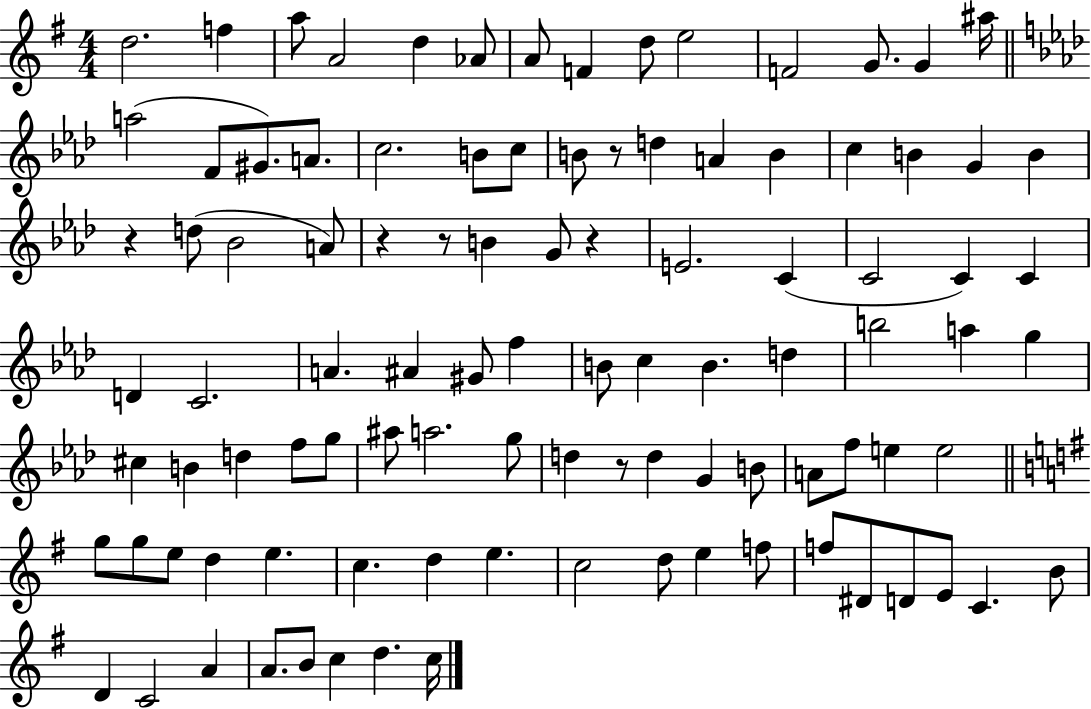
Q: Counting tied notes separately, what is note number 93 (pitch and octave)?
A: D5